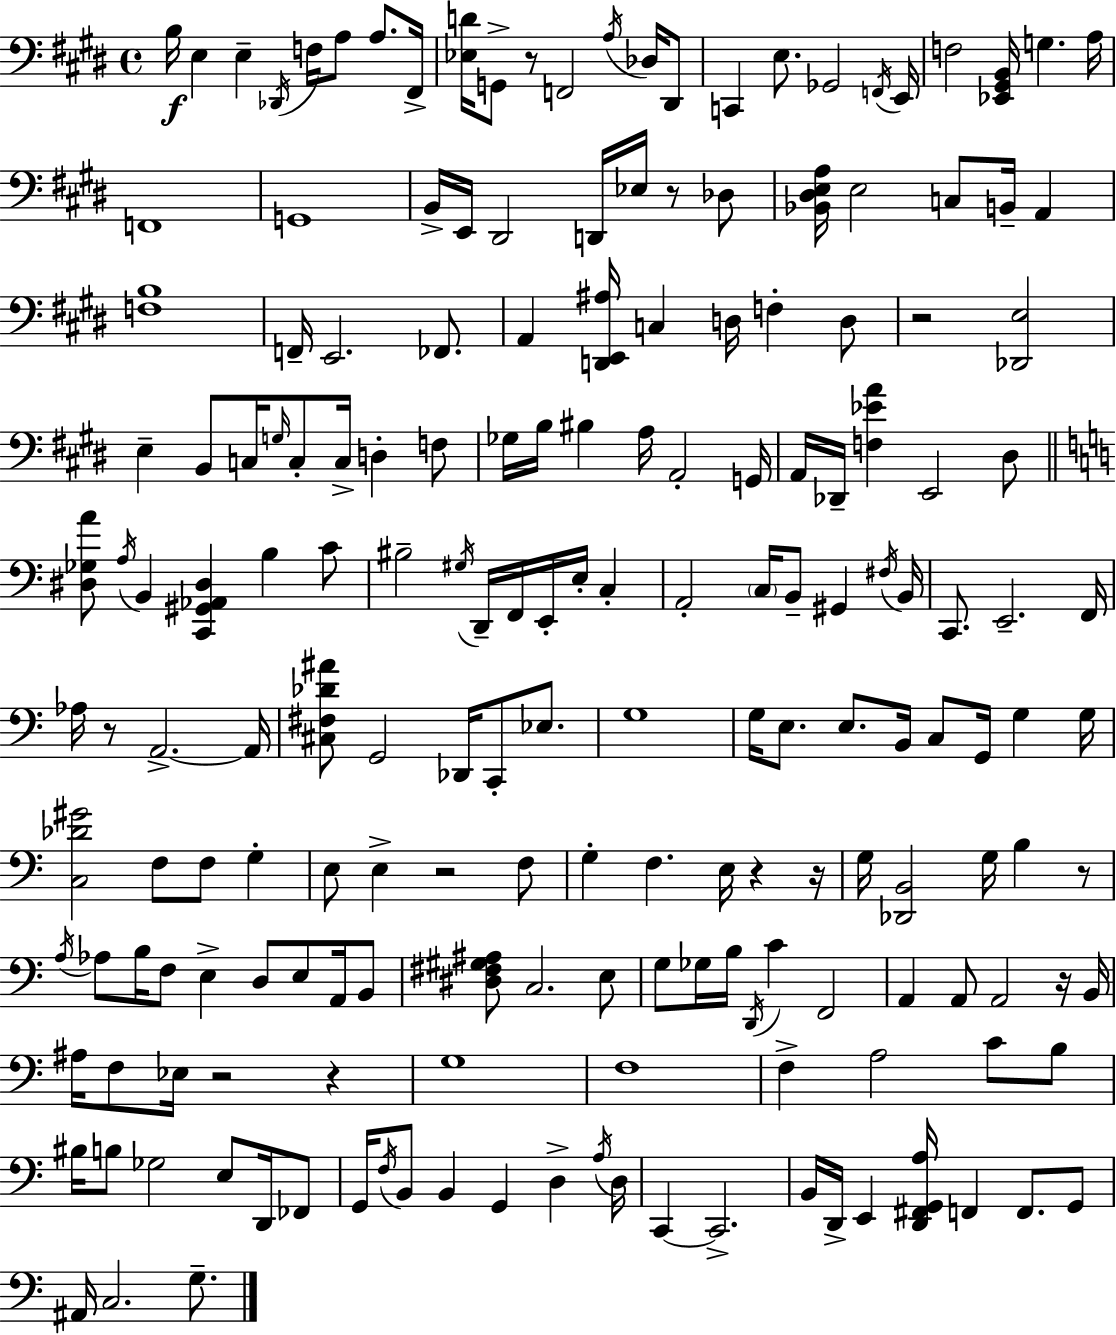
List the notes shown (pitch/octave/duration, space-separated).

B3/s E3/q E3/q {Db2/s} F3/s A3/e A3/e. F#2/s [Eb3,D4]/s G2/e R/e F2/h {A3/s} Db3/s D#2/e C2/q E3/e. Gb2/h {F2/s} E2/s F3/h [Eb2,G#2,B2]/s G3/q. A3/s F2/w G2/w B2/s E2/s D#2/h D2/s Eb3/s R/e Db3/e [Bb2,D#3,E3,A3]/s E3/h C3/e B2/s A2/q [F3,B3]/w F2/s E2/h. Fb2/e. A2/q [D2,E2,A#3]/s C3/q D3/s F3/q D3/e R/h [Db2,E3]/h E3/q B2/e C3/s {G3/s} C3/e C3/s D3/q F3/e Gb3/s B3/s B#3/q A3/s A2/h G2/s A2/s Db2/s [F3,Eb4,A4]/q E2/h D#3/e [D#3,Gb3,A4]/e {A3/s} B2/q [C2,G#2,Ab2,D#3]/q B3/q C4/e B#3/h {G#3/s} D2/s F2/s E2/s E3/s C3/q A2/h C3/s B2/e G#2/q {F#3/s} B2/s C2/e. E2/h. F2/s Ab3/s R/e A2/h. A2/s [C#3,F#3,Db4,A#4]/e G2/h Db2/s C2/e Eb3/e. G3/w G3/s E3/e. E3/e. B2/s C3/e G2/s G3/q G3/s [C3,Db4,G#4]/h F3/e F3/e G3/q E3/e E3/q R/h F3/e G3/q F3/q. E3/s R/q R/s G3/s [Db2,B2]/h G3/s B3/q R/e {A3/s} Ab3/e B3/s F3/e E3/q D3/e E3/e A2/s B2/e [D#3,F#3,G#3,A#3]/e C3/h. E3/e G3/e Gb3/s B3/s {D2/s} C4/q F2/h A2/q A2/e A2/h R/s B2/s A#3/s F3/e Eb3/s R/h R/q G3/w F3/w F3/q A3/h C4/e B3/e B#3/s B3/e Gb3/h E3/e D2/s Fb2/e G2/s {F3/s} B2/e B2/q G2/q D3/q {A3/s} D3/s C2/q C2/h. B2/s D2/s E2/q [D2,F#2,G2,A3]/s F2/q F2/e. G2/e A#2/s C3/h. G3/e.